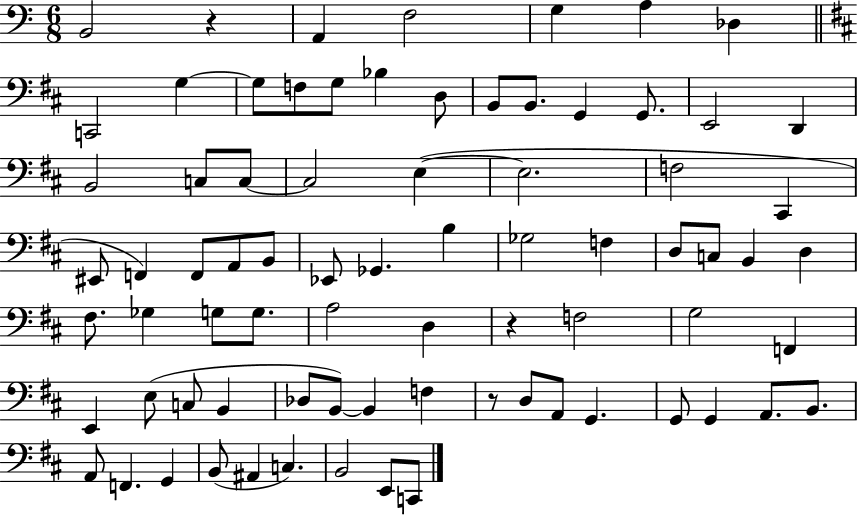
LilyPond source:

{
  \clef bass
  \numericTimeSignature
  \time 6/8
  \key c \major
  b,2 r4 | a,4 f2 | g4 a4 des4 | \bar "||" \break \key b \minor c,2 g4~ | g8 f8 g8 bes4 d8 | b,8 b,8. g,4 g,8. | e,2 d,4 | \break b,2 c8 c8~ | c2 e4~( | e2. | f2 cis,4 | \break eis,8 f,4) f,8 a,8 b,8 | ees,8 ges,4. b4 | ges2 f4 | d8 c8 b,4 d4 | \break fis8. ges4 g8 g8. | a2 d4 | r4 f2 | g2 f,4 | \break e,4 e8( c8 b,4 | des8 b,8~) b,4 f4 | r8 d8 a,8 g,4. | g,8 g,4 a,8. b,8. | \break a,8 f,4. g,4 | b,8( ais,4 c4.) | b,2 e,8 c,8 | \bar "|."
}